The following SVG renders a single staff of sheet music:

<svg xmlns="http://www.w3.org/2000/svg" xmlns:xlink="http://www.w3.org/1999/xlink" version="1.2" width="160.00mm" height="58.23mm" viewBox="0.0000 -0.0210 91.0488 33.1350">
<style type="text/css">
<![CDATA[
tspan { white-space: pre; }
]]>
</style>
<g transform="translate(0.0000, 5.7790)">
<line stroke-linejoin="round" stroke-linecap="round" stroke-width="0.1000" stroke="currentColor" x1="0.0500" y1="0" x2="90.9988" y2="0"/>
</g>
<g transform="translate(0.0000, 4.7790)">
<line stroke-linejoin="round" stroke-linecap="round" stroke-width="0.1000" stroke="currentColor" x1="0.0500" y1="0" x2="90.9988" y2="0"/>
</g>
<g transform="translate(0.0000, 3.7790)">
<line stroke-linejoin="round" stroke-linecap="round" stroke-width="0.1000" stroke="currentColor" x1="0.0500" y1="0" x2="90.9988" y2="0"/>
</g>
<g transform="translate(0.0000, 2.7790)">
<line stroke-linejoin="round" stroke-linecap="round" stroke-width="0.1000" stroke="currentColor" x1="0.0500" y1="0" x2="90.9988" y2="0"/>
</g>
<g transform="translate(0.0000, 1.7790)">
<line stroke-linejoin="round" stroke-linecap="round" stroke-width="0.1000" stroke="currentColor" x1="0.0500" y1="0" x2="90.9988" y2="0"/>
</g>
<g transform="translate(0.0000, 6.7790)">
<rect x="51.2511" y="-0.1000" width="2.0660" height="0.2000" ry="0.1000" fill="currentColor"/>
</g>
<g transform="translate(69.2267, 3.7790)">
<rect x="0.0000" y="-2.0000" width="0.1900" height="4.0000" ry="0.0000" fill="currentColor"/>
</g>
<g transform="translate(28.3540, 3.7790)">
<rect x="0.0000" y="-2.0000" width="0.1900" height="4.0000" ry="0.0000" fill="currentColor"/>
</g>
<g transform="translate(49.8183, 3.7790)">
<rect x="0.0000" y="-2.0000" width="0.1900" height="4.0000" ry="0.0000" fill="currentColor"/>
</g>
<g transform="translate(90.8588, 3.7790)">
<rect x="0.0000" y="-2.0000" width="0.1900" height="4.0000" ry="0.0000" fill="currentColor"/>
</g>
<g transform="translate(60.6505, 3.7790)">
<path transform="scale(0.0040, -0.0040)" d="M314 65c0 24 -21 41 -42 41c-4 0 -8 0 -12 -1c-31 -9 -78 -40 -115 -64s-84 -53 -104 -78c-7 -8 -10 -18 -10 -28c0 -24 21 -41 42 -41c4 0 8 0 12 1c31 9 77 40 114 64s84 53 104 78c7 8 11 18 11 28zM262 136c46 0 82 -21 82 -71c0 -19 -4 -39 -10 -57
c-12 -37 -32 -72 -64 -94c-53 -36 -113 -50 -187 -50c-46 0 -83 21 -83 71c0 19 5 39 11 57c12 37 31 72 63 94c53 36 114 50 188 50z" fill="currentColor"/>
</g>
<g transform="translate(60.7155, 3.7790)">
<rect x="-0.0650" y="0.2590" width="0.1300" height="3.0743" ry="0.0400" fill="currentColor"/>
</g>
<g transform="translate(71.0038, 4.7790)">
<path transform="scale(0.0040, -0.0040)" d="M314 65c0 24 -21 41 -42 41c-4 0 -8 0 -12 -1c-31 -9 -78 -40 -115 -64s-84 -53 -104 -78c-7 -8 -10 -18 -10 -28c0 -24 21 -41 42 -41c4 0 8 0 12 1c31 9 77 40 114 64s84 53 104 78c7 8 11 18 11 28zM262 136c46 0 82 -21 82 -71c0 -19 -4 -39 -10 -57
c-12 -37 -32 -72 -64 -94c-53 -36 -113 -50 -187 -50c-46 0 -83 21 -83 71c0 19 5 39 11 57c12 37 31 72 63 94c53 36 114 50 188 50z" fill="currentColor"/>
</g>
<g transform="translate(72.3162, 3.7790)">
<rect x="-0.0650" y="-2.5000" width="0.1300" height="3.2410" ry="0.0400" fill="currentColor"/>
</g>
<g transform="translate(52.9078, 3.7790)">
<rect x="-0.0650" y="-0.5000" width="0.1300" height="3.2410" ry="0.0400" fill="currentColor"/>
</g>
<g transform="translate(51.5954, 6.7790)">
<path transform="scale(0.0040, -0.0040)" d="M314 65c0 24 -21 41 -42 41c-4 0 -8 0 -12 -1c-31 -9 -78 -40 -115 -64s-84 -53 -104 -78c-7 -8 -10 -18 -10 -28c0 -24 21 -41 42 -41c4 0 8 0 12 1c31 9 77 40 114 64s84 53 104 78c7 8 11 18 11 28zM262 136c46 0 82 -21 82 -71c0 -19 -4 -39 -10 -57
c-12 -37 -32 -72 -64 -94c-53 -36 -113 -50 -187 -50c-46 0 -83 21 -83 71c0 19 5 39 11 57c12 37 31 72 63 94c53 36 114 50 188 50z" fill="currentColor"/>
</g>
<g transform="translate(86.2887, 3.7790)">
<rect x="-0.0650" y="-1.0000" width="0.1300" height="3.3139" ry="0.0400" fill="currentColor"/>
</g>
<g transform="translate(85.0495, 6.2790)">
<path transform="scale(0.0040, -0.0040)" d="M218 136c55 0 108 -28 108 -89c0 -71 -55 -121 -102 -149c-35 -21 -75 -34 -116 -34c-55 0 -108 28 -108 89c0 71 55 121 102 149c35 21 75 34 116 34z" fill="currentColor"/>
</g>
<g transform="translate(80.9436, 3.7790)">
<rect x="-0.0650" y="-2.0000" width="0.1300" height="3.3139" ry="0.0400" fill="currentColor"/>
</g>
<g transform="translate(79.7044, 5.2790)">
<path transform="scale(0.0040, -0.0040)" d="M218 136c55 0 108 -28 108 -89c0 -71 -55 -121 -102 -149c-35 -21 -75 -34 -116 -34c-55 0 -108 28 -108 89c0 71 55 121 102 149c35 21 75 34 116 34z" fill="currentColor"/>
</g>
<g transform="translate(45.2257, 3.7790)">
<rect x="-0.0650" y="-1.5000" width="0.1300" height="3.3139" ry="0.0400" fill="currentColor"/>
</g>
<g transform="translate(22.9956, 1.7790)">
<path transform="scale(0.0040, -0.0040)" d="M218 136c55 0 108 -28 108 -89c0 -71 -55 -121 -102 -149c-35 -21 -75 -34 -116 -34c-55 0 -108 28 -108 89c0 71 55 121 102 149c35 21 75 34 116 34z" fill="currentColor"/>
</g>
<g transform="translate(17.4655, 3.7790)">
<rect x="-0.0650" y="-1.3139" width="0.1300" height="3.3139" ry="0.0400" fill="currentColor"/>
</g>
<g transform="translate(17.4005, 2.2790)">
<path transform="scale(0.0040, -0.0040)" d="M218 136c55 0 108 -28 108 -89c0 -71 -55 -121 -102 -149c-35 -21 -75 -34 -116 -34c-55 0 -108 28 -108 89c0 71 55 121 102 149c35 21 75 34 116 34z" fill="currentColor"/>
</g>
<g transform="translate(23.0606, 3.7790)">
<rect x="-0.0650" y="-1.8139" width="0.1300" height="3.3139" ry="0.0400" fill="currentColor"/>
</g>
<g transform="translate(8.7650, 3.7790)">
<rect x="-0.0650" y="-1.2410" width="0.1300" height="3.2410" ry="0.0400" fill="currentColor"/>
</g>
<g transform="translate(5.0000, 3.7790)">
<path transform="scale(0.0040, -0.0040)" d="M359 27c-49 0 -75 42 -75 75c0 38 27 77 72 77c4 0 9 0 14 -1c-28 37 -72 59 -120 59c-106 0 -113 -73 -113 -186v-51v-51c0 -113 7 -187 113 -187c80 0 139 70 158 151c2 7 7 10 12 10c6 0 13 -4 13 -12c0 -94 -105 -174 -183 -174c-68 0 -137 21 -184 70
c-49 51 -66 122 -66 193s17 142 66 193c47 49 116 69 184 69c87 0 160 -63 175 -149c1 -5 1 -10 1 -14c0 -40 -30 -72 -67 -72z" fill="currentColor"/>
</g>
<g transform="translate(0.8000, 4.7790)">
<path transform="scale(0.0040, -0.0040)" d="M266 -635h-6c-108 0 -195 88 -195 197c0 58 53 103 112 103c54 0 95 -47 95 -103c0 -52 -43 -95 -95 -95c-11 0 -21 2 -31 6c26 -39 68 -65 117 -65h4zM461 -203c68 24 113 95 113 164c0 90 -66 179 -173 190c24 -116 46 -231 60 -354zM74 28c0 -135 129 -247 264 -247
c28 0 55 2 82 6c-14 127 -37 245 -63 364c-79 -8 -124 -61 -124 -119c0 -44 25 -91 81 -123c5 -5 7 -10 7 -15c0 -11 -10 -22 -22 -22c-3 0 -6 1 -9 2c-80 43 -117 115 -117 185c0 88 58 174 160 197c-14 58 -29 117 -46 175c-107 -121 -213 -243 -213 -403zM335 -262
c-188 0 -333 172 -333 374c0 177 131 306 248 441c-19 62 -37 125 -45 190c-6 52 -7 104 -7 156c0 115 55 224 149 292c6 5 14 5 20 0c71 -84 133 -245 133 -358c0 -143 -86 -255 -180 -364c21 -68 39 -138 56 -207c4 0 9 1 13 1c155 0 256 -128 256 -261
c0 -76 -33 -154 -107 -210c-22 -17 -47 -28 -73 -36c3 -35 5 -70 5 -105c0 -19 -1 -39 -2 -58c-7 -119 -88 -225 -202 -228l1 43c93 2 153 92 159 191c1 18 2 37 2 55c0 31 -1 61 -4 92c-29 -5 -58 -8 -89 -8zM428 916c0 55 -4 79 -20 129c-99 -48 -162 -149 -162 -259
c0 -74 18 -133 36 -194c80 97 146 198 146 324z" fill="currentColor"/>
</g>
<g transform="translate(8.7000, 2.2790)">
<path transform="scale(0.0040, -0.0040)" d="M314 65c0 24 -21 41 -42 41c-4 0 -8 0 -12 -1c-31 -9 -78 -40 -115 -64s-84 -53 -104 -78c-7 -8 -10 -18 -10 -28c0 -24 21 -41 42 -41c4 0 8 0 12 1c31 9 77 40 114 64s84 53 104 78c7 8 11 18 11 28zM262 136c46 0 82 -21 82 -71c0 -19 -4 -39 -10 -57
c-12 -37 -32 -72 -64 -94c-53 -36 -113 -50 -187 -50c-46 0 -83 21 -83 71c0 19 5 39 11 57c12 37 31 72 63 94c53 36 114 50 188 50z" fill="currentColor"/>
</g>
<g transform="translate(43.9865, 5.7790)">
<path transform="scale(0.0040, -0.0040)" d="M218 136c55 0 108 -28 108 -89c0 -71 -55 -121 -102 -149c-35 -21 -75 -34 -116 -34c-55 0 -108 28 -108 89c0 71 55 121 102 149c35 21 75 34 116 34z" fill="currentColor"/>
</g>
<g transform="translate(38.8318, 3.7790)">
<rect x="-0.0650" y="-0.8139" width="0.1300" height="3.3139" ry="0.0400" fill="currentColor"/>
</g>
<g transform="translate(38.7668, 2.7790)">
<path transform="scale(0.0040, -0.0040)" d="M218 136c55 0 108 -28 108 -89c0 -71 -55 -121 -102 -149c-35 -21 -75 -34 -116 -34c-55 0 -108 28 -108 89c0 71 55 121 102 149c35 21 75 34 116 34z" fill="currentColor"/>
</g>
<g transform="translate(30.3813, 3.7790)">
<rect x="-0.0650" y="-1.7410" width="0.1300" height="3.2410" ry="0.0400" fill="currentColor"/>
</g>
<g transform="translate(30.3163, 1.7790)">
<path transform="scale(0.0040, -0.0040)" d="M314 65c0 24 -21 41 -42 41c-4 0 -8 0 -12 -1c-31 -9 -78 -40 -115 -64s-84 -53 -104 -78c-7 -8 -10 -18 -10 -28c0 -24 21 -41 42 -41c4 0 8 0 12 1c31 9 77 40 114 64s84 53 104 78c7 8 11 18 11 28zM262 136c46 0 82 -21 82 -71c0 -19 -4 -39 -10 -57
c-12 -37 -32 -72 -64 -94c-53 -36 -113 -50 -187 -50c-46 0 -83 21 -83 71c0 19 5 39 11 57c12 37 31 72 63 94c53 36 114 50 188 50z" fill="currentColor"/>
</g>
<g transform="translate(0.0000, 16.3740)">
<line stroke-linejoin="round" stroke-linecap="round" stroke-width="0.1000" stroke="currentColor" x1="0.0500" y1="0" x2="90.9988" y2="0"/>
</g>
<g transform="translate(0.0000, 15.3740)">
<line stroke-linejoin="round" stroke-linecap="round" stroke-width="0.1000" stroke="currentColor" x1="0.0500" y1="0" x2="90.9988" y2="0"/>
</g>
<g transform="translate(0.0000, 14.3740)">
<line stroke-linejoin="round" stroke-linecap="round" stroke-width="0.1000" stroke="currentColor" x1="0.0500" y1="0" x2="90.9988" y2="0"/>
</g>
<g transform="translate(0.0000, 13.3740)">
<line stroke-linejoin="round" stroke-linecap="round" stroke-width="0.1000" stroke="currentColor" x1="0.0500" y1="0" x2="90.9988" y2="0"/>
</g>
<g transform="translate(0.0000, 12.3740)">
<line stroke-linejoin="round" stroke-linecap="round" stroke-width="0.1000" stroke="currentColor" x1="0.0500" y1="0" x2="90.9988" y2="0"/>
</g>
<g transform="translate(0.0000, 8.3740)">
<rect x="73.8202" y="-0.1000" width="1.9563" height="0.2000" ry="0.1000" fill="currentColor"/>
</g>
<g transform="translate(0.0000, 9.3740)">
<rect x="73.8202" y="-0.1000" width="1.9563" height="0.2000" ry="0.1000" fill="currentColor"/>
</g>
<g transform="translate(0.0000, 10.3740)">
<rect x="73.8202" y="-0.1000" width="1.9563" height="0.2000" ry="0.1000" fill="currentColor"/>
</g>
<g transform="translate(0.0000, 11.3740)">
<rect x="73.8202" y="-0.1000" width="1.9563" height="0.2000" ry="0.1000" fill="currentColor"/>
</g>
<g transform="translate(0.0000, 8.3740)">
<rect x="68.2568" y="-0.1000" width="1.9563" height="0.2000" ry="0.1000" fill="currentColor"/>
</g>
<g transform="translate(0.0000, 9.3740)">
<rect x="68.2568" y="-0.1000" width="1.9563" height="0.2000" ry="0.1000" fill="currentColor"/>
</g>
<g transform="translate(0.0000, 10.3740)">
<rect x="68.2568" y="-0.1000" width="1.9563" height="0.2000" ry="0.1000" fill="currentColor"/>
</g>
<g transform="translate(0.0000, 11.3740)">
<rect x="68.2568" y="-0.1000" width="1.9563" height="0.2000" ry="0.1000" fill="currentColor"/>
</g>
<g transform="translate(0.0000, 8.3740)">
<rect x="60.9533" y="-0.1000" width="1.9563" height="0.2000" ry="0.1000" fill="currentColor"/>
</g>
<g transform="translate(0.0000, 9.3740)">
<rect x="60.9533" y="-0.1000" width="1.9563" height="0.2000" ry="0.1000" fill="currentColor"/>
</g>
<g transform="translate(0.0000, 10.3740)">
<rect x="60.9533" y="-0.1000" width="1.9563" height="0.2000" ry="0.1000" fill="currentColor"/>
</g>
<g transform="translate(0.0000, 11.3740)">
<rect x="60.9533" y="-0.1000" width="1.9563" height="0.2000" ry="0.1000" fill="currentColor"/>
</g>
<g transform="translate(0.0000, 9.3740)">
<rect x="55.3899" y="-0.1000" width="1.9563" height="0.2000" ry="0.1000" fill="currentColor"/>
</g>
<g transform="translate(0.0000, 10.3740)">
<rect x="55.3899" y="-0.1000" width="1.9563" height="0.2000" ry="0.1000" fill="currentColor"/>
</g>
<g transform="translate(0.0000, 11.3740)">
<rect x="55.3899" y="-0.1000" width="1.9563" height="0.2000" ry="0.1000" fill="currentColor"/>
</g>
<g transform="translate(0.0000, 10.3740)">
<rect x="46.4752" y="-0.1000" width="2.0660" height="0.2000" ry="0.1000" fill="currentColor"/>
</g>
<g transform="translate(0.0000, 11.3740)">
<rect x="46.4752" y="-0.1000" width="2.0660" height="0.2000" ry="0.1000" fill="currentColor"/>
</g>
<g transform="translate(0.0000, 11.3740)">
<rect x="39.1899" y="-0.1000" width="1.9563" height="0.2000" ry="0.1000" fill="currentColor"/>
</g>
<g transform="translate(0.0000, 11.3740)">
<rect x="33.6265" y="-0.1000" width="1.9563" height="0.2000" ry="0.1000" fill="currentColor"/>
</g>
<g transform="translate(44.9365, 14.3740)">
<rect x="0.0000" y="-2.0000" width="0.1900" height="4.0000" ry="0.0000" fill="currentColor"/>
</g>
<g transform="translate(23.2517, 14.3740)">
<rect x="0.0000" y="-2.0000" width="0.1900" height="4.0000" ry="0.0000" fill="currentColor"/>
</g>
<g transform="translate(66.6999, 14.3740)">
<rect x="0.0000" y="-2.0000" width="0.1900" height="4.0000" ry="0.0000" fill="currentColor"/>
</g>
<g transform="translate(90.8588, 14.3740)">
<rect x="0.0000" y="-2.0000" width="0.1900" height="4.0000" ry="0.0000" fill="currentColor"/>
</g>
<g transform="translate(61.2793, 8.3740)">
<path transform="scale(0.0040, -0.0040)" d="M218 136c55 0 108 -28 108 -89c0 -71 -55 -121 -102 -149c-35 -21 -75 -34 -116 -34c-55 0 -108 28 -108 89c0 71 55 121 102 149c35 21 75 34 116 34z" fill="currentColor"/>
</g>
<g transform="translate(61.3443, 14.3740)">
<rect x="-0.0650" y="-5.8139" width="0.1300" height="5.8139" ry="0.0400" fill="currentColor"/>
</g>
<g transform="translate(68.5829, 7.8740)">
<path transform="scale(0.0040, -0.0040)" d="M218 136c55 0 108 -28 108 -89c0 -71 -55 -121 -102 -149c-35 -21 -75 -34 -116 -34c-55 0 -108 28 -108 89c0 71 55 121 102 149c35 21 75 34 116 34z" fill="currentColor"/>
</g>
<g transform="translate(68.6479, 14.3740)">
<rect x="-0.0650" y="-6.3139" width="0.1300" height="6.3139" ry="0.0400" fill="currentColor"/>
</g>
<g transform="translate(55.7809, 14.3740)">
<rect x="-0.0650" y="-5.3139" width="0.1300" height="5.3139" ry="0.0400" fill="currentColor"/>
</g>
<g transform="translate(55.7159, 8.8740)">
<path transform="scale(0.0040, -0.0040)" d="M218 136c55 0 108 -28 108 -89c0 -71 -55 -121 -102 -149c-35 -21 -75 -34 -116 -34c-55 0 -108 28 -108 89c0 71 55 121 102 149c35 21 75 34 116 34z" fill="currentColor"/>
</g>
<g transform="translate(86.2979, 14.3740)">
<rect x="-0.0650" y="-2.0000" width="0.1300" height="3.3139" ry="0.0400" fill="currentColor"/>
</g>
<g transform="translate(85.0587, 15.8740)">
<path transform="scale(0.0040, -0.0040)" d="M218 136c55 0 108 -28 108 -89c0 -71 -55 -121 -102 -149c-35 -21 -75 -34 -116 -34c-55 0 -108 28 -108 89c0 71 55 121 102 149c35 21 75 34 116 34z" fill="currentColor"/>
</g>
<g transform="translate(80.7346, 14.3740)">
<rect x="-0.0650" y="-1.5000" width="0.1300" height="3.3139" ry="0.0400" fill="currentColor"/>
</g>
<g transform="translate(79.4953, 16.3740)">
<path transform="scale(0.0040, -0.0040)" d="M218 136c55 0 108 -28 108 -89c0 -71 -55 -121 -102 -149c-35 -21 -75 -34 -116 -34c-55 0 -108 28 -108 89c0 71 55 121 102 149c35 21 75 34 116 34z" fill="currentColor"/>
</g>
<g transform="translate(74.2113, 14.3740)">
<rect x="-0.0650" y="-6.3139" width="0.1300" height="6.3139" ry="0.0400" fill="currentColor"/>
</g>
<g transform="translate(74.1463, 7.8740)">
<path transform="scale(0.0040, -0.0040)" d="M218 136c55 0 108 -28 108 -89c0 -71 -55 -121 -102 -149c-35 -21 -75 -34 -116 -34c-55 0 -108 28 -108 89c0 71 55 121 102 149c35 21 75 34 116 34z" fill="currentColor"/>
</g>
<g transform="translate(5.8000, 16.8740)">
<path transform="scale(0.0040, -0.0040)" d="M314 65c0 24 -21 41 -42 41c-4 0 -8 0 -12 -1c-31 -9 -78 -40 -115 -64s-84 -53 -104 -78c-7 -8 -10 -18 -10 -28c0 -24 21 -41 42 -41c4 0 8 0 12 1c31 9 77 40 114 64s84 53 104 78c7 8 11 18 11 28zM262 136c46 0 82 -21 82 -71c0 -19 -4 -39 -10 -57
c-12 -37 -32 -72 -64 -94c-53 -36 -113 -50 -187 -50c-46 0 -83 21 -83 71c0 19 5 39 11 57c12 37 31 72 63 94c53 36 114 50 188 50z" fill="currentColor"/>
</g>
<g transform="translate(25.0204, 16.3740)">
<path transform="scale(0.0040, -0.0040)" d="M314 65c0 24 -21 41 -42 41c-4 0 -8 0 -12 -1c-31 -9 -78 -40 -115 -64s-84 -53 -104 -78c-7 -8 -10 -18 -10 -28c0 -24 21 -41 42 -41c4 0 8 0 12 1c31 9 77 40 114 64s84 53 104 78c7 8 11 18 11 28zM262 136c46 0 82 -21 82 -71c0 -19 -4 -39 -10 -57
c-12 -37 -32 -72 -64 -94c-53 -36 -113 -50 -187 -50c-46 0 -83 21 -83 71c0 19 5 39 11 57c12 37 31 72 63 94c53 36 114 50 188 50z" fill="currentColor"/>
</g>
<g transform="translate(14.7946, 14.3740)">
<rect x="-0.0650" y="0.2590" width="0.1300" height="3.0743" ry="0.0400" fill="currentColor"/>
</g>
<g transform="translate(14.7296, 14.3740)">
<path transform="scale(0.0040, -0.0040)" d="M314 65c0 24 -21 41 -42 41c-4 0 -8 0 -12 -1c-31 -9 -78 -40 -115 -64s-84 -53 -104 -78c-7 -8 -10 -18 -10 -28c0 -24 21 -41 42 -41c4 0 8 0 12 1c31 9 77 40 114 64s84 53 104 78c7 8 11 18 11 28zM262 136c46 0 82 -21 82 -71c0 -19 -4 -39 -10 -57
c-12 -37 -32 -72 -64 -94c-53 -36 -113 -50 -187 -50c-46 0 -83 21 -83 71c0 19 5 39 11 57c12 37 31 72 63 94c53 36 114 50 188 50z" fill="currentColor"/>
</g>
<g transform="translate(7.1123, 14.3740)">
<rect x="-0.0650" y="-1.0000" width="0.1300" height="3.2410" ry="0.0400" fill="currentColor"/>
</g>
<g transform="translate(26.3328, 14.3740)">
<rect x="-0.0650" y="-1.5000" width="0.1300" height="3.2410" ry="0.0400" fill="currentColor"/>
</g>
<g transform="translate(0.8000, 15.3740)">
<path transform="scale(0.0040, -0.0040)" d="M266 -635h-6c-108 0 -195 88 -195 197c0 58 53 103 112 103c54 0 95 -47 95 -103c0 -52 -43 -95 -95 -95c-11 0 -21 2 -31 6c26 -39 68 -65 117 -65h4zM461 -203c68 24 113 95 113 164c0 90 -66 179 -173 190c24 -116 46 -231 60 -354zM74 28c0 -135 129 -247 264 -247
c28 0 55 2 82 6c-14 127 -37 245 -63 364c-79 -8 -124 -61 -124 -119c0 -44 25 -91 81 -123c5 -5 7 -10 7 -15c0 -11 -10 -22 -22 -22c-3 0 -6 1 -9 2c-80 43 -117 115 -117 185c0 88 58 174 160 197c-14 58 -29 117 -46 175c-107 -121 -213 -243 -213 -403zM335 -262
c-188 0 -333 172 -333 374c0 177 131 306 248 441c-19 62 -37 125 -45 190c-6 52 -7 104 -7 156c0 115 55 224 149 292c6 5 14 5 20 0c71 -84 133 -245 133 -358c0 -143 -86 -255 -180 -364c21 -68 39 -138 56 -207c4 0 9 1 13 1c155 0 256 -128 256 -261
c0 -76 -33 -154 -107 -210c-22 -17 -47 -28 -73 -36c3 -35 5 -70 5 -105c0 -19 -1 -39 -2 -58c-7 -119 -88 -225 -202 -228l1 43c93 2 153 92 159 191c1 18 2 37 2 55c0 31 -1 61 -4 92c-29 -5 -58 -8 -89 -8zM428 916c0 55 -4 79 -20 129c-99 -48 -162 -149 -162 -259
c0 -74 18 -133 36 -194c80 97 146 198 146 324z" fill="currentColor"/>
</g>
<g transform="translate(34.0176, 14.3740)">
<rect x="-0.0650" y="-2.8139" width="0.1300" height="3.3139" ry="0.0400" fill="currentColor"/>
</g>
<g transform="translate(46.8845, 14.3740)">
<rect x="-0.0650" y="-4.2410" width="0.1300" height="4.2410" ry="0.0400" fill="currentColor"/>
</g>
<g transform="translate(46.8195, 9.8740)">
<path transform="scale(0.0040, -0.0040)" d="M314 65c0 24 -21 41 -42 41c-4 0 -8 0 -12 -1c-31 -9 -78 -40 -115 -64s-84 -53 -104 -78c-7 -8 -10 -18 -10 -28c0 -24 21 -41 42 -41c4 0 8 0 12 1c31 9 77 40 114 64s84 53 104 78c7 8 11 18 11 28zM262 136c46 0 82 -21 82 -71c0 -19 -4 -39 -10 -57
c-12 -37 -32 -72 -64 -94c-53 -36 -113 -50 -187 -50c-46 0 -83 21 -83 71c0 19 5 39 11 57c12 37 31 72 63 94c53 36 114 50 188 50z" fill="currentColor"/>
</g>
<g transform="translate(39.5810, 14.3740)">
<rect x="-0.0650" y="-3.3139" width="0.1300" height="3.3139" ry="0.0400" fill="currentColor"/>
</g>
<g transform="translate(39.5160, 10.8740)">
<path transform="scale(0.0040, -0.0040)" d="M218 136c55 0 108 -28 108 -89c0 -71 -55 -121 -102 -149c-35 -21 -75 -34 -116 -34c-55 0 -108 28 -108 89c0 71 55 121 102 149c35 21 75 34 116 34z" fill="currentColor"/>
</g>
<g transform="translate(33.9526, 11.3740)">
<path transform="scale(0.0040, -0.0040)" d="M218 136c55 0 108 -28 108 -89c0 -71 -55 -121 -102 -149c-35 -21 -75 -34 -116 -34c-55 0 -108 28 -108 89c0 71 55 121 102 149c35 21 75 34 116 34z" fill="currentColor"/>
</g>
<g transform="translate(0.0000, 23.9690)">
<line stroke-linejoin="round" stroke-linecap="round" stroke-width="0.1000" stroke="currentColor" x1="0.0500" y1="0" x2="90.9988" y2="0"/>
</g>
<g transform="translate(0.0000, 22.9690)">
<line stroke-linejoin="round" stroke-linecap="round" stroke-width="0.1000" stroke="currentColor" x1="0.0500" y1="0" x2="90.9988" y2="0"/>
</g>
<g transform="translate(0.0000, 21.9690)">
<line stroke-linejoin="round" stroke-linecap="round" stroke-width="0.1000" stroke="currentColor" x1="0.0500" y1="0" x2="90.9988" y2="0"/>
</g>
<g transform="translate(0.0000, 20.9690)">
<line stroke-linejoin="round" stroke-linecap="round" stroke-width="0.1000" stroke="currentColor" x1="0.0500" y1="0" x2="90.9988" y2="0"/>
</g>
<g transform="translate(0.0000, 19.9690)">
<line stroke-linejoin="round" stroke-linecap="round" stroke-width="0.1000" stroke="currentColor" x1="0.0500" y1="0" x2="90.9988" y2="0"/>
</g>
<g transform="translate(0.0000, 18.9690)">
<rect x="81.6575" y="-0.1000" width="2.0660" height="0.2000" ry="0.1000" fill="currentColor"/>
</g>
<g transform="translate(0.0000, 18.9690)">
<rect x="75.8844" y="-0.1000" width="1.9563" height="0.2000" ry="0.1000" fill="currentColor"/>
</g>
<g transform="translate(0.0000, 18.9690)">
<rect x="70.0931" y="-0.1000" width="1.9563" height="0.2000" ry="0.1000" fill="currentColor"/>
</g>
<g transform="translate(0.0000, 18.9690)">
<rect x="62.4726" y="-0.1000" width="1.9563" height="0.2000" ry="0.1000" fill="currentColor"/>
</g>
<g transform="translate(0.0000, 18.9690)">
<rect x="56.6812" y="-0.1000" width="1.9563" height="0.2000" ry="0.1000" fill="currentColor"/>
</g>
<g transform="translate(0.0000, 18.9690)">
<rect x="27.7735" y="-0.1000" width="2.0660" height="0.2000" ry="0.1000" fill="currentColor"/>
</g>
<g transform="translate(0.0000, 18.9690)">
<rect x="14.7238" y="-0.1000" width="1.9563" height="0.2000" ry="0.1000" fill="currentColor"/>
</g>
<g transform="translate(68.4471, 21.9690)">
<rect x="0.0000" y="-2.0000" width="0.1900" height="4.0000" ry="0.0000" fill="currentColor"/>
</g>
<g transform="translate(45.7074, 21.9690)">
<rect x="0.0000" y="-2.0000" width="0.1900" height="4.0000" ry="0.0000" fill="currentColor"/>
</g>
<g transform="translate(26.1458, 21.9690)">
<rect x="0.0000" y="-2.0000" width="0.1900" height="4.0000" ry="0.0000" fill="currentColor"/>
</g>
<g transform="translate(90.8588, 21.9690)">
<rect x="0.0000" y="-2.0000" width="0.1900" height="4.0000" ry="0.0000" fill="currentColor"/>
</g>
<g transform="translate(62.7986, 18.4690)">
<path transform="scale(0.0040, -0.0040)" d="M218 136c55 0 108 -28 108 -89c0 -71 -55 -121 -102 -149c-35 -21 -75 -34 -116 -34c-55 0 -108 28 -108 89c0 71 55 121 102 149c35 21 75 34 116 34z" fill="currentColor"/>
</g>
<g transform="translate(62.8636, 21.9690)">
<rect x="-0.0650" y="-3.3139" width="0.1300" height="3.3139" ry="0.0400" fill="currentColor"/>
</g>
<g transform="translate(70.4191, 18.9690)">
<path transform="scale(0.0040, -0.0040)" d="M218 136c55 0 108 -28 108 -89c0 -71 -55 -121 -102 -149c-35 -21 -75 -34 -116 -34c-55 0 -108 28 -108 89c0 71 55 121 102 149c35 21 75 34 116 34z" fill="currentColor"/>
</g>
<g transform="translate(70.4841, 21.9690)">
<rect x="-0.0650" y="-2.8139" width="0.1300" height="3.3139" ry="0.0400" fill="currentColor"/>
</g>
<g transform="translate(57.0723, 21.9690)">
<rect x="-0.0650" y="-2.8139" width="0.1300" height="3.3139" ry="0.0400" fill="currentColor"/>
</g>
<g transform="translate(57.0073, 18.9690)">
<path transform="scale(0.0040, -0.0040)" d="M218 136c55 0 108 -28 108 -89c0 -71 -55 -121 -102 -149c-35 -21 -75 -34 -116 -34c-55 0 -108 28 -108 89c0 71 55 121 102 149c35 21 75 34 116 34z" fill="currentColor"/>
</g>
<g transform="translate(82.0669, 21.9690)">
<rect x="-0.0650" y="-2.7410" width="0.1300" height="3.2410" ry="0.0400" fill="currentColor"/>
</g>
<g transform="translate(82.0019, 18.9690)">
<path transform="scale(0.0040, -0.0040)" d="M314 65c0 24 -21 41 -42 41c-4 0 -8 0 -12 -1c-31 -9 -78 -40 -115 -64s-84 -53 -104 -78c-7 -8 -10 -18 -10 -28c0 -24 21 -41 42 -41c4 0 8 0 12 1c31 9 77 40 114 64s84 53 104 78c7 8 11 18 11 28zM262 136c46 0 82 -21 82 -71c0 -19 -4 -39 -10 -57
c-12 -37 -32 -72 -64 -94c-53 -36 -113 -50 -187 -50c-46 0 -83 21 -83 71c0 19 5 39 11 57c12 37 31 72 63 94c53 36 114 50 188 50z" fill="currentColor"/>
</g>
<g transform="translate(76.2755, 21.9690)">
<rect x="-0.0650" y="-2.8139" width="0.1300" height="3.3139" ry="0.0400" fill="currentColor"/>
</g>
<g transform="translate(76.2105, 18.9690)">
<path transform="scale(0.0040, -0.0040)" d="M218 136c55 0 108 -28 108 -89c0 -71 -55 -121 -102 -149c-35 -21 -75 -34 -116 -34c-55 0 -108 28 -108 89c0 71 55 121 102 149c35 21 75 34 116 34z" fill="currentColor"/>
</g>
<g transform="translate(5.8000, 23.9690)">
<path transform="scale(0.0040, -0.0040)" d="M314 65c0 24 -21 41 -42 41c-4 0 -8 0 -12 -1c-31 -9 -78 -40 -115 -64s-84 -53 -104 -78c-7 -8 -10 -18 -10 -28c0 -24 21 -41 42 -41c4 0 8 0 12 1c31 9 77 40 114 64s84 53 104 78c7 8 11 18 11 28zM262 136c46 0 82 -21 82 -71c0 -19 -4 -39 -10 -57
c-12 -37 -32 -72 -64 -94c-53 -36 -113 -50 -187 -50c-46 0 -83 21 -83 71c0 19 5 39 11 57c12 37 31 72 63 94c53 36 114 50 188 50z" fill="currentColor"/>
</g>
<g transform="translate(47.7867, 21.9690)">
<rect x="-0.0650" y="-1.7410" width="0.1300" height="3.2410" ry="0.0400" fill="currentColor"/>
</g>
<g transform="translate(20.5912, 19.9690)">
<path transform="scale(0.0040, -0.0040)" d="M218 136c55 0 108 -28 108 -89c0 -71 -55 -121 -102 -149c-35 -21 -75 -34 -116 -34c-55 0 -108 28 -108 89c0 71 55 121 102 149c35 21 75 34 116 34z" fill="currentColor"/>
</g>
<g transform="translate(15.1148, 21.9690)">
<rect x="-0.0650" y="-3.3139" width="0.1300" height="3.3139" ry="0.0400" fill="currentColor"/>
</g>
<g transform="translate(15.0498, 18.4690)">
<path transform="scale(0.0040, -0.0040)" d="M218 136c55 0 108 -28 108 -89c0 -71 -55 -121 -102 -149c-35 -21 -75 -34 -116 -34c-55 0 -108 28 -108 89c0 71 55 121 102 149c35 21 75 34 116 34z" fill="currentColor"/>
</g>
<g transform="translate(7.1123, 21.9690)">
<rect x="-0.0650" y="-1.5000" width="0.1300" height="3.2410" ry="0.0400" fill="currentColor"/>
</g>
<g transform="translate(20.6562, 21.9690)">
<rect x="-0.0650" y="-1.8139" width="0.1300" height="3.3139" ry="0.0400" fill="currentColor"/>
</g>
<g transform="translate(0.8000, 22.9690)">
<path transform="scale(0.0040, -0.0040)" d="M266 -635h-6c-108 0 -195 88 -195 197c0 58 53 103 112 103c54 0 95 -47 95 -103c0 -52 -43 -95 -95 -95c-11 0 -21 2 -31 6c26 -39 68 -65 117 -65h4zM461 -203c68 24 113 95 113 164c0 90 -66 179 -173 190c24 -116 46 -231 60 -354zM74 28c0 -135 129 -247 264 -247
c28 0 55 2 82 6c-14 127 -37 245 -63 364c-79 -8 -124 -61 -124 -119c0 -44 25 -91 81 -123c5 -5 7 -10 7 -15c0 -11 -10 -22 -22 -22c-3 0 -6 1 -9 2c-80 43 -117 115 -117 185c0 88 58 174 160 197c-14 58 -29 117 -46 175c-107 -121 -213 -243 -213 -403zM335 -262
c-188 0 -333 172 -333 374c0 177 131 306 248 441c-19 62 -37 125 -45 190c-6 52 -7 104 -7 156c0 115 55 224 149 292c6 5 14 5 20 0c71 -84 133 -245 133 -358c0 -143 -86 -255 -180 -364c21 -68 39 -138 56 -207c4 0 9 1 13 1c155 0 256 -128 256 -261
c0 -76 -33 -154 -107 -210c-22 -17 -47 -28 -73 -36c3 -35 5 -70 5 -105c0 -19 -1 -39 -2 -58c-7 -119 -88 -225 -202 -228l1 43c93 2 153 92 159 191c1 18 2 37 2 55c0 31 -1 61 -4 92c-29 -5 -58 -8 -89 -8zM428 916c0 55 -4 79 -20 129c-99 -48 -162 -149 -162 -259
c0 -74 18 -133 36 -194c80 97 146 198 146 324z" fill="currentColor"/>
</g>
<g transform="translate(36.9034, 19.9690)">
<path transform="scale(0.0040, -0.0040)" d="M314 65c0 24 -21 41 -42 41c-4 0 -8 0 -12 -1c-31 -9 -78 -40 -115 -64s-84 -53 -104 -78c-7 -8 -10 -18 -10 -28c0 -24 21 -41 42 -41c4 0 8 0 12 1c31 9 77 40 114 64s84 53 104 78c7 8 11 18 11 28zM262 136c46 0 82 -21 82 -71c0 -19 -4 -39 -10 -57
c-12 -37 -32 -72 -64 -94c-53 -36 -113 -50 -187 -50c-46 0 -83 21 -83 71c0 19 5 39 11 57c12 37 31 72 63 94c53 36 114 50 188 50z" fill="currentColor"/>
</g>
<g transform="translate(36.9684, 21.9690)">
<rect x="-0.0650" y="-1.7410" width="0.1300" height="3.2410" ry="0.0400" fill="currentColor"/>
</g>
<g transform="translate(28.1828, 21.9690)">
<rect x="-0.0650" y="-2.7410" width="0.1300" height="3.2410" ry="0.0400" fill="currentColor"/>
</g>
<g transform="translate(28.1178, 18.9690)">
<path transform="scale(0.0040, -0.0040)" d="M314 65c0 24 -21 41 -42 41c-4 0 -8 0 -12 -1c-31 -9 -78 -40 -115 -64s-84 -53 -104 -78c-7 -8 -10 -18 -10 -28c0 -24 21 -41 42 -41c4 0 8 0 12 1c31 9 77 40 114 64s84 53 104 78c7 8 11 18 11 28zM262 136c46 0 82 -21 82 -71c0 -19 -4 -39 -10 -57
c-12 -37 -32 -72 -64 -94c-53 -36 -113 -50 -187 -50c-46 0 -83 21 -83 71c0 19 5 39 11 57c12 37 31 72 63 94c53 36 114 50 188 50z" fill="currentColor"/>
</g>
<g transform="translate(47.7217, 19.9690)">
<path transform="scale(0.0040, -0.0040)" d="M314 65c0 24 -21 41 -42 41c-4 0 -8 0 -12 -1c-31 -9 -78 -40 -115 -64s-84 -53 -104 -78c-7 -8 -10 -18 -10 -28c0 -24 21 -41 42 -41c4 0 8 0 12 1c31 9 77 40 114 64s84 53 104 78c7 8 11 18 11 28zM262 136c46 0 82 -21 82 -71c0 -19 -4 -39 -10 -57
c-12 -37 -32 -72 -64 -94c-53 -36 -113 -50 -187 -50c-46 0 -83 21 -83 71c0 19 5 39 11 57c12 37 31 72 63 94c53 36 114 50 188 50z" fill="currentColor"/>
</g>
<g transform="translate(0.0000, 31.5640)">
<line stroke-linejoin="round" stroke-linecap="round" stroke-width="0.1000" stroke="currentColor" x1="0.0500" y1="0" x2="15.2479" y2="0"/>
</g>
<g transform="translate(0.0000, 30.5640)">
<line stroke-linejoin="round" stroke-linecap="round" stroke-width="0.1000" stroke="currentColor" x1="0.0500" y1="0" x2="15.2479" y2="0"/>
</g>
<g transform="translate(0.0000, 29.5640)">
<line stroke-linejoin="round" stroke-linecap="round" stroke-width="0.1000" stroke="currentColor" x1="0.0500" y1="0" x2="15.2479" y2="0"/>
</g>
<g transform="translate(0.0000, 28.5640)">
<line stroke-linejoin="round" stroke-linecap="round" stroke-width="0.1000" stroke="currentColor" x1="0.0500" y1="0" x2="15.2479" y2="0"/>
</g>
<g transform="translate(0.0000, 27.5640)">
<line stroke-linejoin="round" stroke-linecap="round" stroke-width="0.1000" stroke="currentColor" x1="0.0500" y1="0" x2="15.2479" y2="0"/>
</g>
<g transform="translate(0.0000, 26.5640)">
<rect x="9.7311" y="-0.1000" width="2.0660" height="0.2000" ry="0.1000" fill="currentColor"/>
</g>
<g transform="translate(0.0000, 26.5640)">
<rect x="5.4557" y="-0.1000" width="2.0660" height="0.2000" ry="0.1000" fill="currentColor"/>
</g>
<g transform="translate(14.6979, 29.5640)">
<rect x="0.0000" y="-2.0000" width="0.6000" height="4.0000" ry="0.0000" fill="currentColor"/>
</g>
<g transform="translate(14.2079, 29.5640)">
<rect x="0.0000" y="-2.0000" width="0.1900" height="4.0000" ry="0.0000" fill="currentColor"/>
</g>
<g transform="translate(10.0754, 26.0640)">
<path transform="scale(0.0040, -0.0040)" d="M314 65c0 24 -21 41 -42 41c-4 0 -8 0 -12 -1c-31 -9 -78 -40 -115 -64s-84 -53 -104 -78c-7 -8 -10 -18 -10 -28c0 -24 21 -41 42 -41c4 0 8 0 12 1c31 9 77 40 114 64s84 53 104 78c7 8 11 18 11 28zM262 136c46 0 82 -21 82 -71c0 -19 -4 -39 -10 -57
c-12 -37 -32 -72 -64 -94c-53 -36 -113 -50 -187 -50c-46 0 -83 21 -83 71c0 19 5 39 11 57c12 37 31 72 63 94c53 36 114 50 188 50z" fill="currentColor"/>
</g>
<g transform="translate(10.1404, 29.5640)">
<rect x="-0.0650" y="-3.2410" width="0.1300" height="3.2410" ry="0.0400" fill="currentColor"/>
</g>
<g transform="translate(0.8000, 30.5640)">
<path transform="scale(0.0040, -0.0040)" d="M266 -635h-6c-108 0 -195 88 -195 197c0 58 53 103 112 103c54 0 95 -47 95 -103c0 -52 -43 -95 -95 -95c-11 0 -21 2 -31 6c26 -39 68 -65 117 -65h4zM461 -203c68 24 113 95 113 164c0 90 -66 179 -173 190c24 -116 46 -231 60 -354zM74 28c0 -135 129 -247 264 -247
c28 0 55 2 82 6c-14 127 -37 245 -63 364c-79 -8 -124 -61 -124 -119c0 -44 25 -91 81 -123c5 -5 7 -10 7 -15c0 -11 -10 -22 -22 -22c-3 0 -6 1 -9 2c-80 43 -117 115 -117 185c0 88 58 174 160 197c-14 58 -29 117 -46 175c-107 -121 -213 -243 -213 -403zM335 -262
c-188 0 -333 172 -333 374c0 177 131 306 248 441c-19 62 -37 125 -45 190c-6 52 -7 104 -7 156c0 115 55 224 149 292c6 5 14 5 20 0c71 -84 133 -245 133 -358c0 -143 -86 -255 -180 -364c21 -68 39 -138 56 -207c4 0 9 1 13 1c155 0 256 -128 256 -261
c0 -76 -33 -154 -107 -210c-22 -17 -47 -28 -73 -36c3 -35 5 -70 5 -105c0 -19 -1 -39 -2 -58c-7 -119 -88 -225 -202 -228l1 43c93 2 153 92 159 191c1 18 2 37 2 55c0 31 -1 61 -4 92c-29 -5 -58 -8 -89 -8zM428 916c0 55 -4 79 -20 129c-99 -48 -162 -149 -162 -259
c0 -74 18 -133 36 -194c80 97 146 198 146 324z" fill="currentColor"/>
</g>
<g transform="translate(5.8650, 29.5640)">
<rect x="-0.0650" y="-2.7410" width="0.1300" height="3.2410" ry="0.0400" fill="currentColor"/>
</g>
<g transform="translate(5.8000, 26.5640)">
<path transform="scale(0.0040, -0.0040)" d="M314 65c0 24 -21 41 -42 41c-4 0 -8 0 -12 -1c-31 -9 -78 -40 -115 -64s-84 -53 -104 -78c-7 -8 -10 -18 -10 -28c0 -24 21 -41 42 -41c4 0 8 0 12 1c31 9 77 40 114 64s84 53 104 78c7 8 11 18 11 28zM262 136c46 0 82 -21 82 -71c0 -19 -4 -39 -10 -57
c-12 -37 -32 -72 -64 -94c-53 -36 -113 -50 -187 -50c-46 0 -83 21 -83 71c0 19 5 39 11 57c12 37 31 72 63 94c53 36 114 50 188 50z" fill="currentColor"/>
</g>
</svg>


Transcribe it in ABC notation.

X:1
T:
M:C
L:1/8
K:C
e4 e2 f2 | f4 d2 E2 | C4 B4 | G4 F2 D2 |
D4 B4 | E4 a2 b2 | d'4 f'2 g'2 | a'2 a'2 E2 F2 |
E4 b2 f2 | a4 f4 | f4 a2 b2 | a2 a2 a4 |
a4 b4 |]